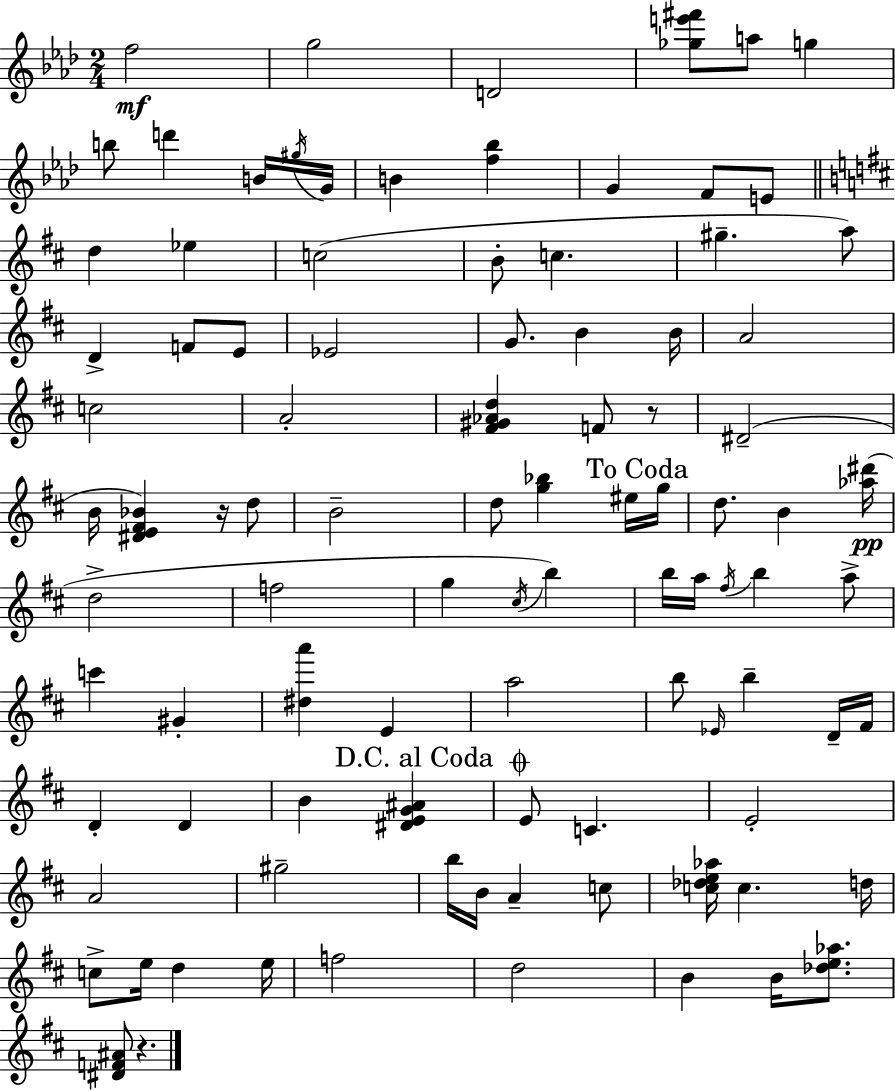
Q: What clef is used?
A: treble